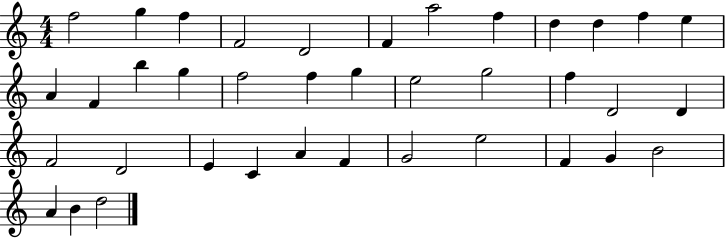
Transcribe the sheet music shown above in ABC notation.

X:1
T:
M:4/4
L:1/8
K:C
f4 g2 f2 | F4 D4 | F2 a4 f2 | d2 d2 f2 e2 |
A2 F2 b2 g2 | f4 f2 g2 | e4 g4 | f2 D4 D2 |
F4 D4 | E2 C2 A2 F2 | G4 e4 | F2 G2 B4 |
A2 B2 d4 |]